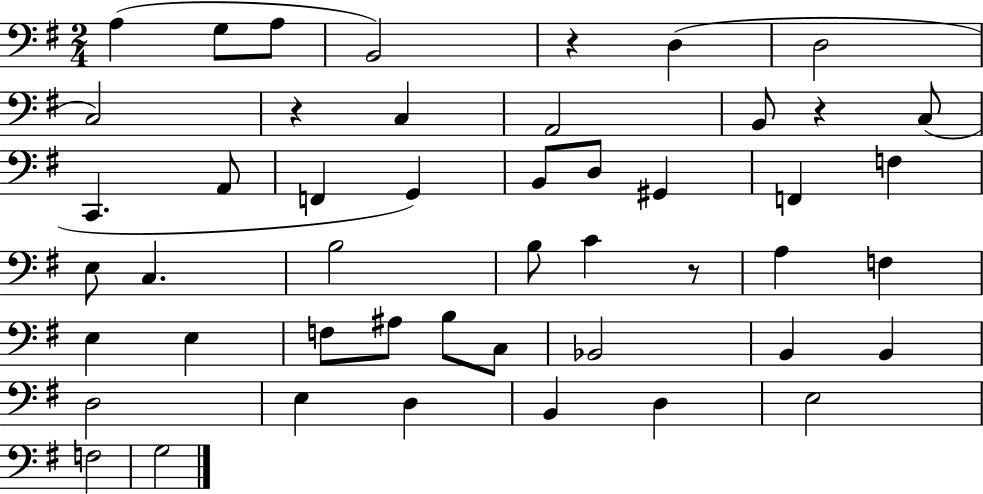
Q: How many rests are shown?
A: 4